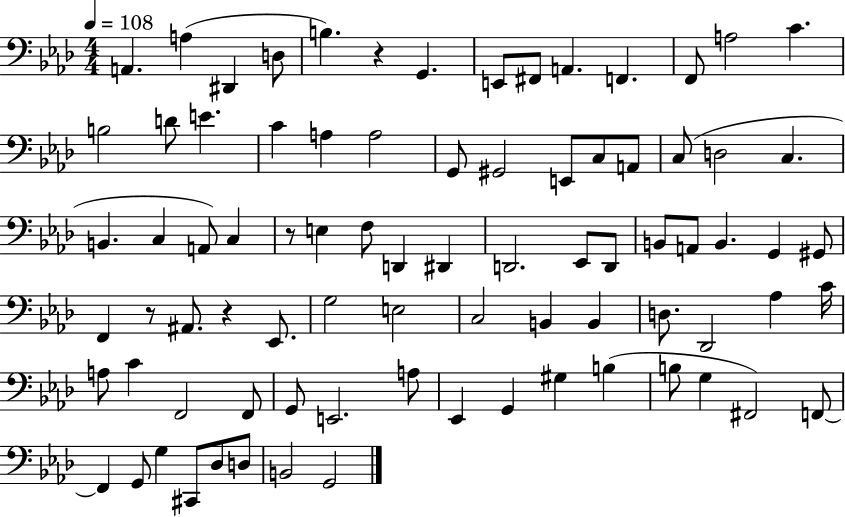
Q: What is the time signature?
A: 4/4